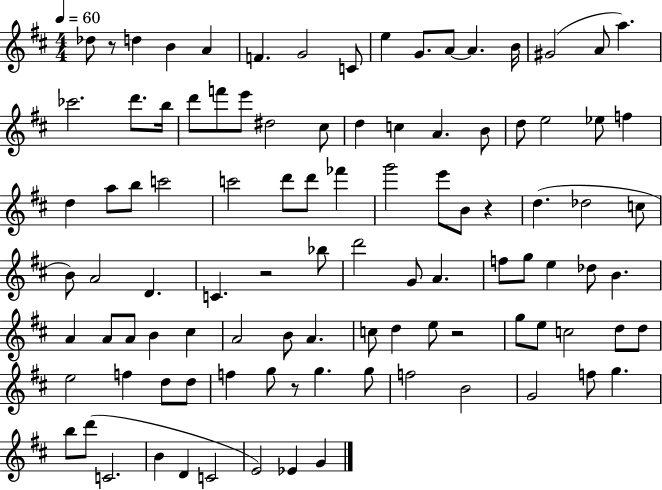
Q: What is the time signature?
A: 4/4